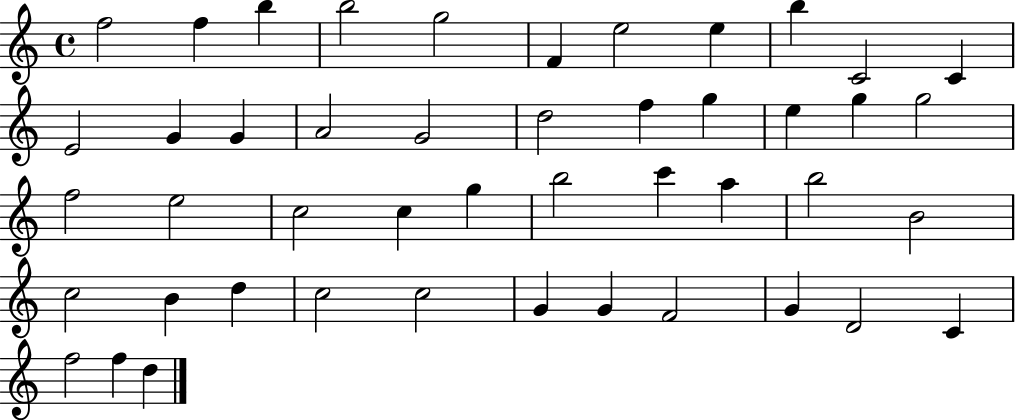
X:1
T:
M:C
L:1/8
K:C
f4 f2 b2 | b4 g4 | F2 e4 e2 | b2 C4 C2 |
E4 G2 G2 | A4 G4 | d4 f2 g2 | e2 g2 g4 |
f4 e4 | c4 c2 g2 | b4 c'2 a2 | b4 B4 |
c4 B2 d2 | c4 c4 | G2 G2 F4 | G2 D4 C2 |
f4 f2 d2 |]